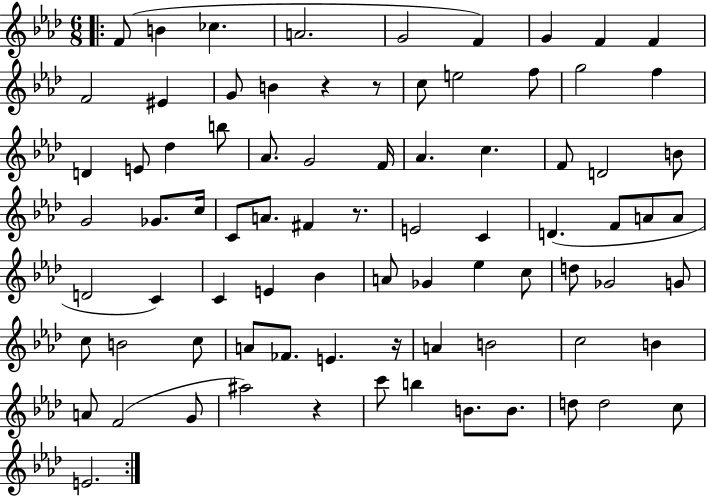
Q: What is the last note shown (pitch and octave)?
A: E4